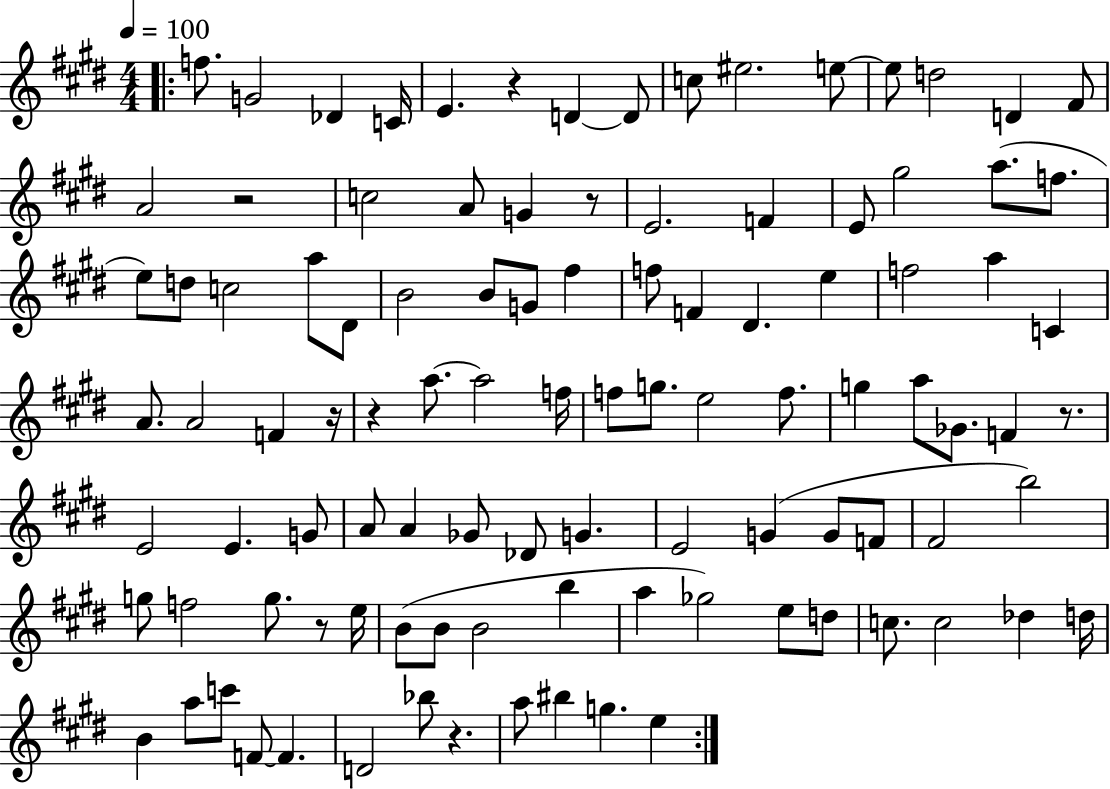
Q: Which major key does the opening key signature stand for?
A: E major